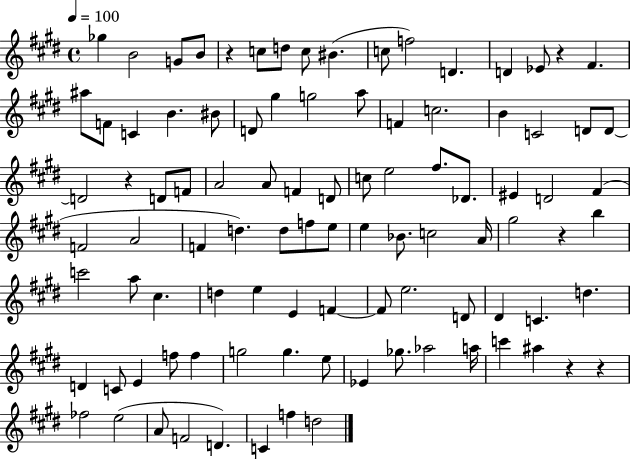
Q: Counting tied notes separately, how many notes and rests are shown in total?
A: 97